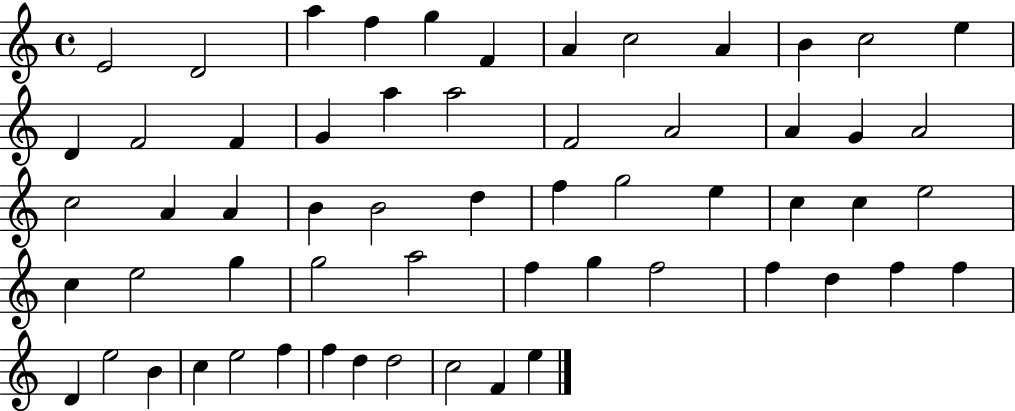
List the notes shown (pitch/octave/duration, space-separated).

E4/h D4/h A5/q F5/q G5/q F4/q A4/q C5/h A4/q B4/q C5/h E5/q D4/q F4/h F4/q G4/q A5/q A5/h F4/h A4/h A4/q G4/q A4/h C5/h A4/q A4/q B4/q B4/h D5/q F5/q G5/h E5/q C5/q C5/q E5/h C5/q E5/h G5/q G5/h A5/h F5/q G5/q F5/h F5/q D5/q F5/q F5/q D4/q E5/h B4/q C5/q E5/h F5/q F5/q D5/q D5/h C5/h F4/q E5/q